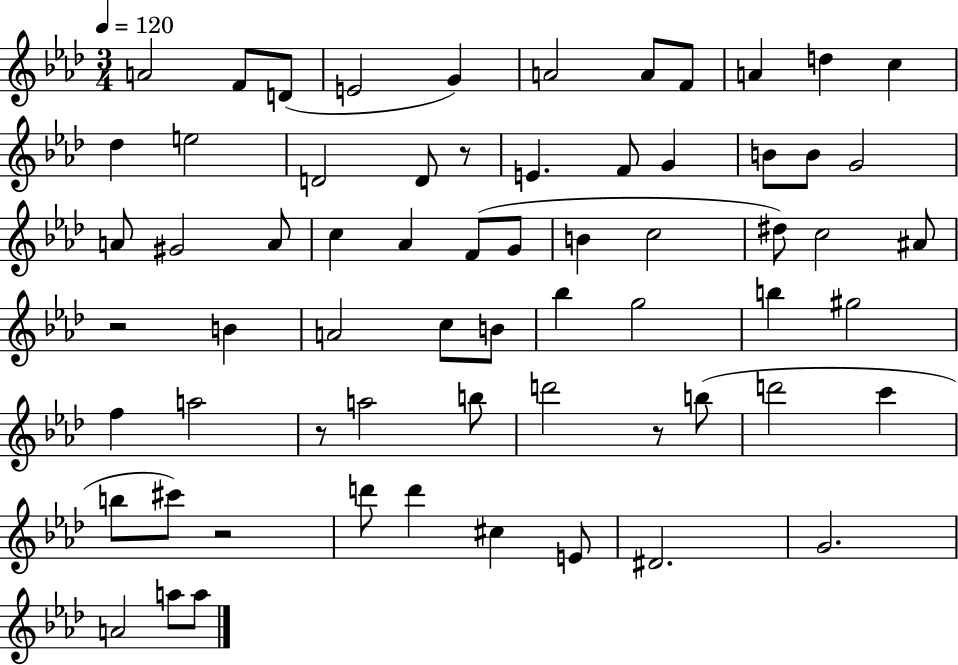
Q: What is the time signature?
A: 3/4